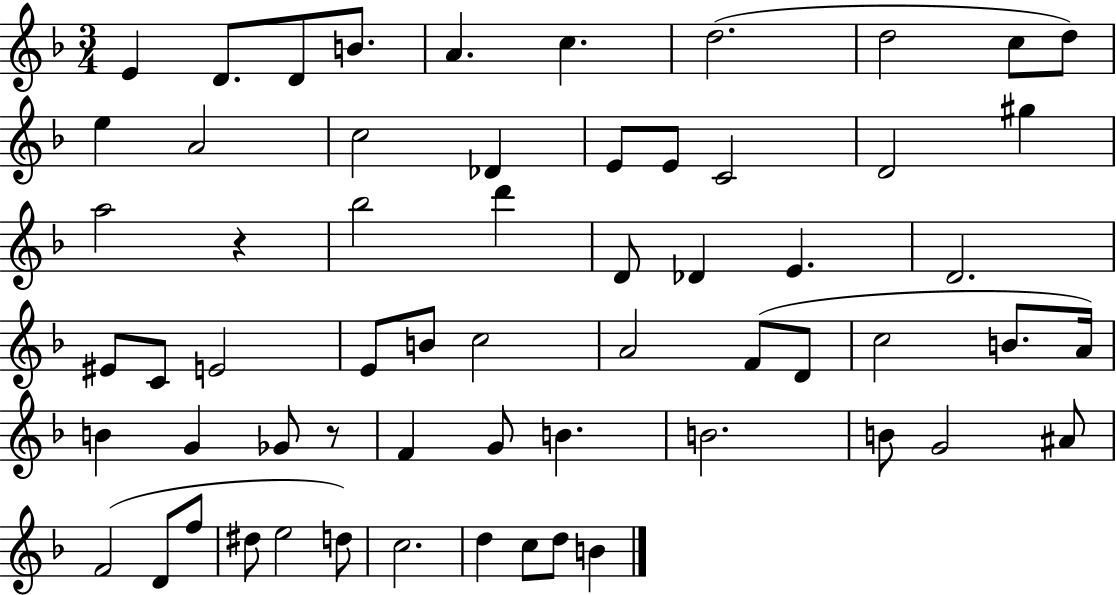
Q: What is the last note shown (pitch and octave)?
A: B4